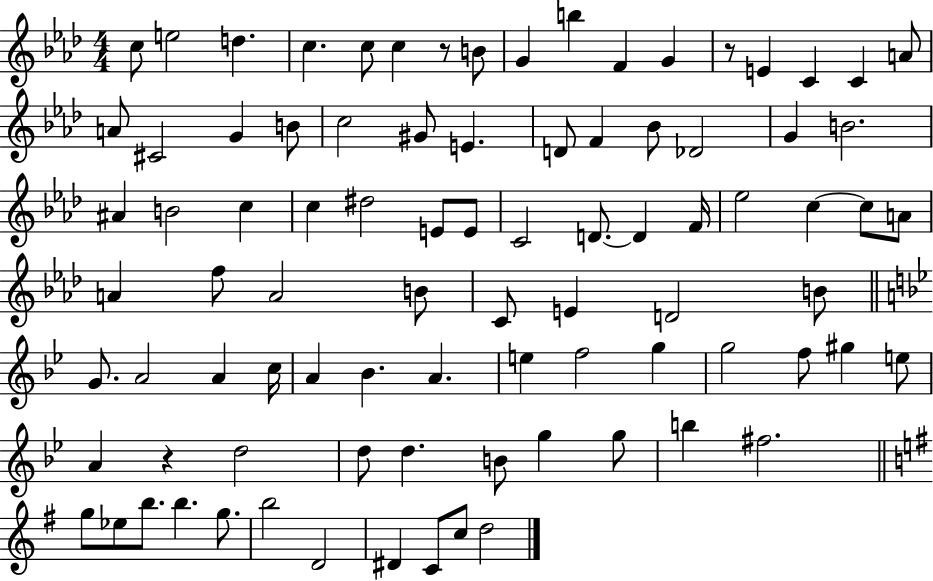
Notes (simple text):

C5/e E5/h D5/q. C5/q. C5/e C5/q R/e B4/e G4/q B5/q F4/q G4/q R/e E4/q C4/q C4/q A4/e A4/e C#4/h G4/q B4/e C5/h G#4/e E4/q. D4/e F4/q Bb4/e Db4/h G4/q B4/h. A#4/q B4/h C5/q C5/q D#5/h E4/e E4/e C4/h D4/e. D4/q F4/s Eb5/h C5/q C5/e A4/e A4/q F5/e A4/h B4/e C4/e E4/q D4/h B4/e G4/e. A4/h A4/q C5/s A4/q Bb4/q. A4/q. E5/q F5/h G5/q G5/h F5/e G#5/q E5/e A4/q R/q D5/h D5/e D5/q. B4/e G5/q G5/e B5/q F#5/h. G5/e Eb5/e B5/e. B5/q. G5/e. B5/h D4/h D#4/q C4/e C5/e D5/h